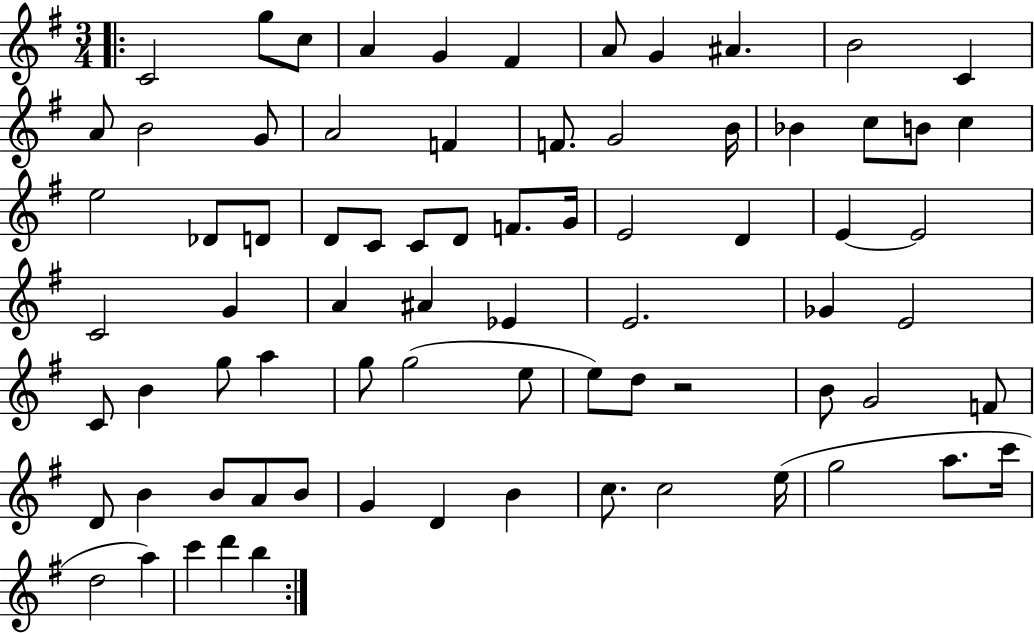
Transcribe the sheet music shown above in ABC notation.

X:1
T:
M:3/4
L:1/8
K:G
|: C4 g c | A2 G2 F2 | A G2 ^A3 | B4 C2 |
A B4 G | A4 =F2 | =F3/2 G4 B/2 | _B2 c =B c2 |
e4 _D =D | D C C D =F3/2 G/2 | E4 D2 | E2- E4 |
C4 G2 | A2 ^A2 _E2 | E6 | _G2 E4 |
C B2 g a2 | g (g4 e | e) d z4 | B G4 =F |
D B2 B A B | G2 D2 B2 | c3/2 c4 (e/2 | g4 a3/2 c'/2 |
d4 a2) | c'2 d'2 b2 :|